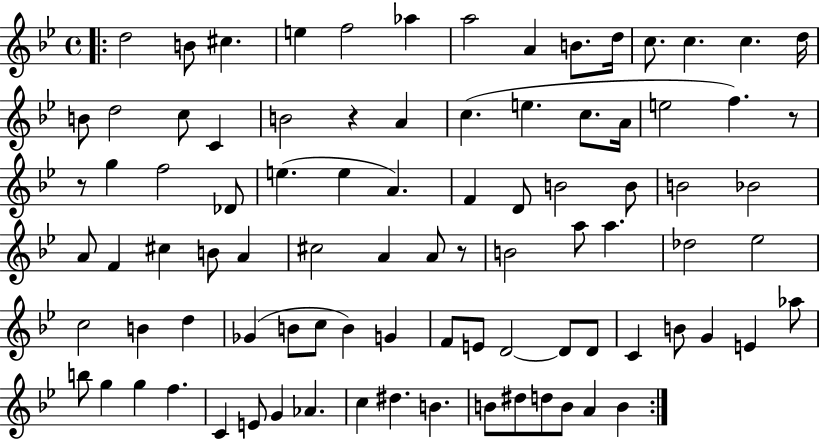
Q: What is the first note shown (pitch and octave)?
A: D5